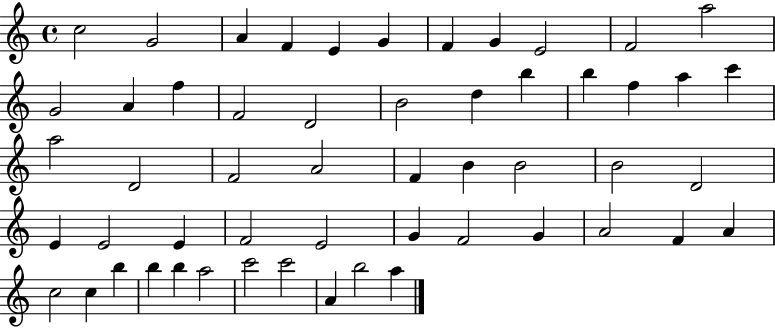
{
  \clef treble
  \time 4/4
  \defaultTimeSignature
  \key c \major
  c''2 g'2 | a'4 f'4 e'4 g'4 | f'4 g'4 e'2 | f'2 a''2 | \break g'2 a'4 f''4 | f'2 d'2 | b'2 d''4 b''4 | b''4 f''4 a''4 c'''4 | \break a''2 d'2 | f'2 a'2 | f'4 b'4 b'2 | b'2 d'2 | \break e'4 e'2 e'4 | f'2 e'2 | g'4 f'2 g'4 | a'2 f'4 a'4 | \break c''2 c''4 b''4 | b''4 b''4 a''2 | c'''2 c'''2 | a'4 b''2 a''4 | \break \bar "|."
}